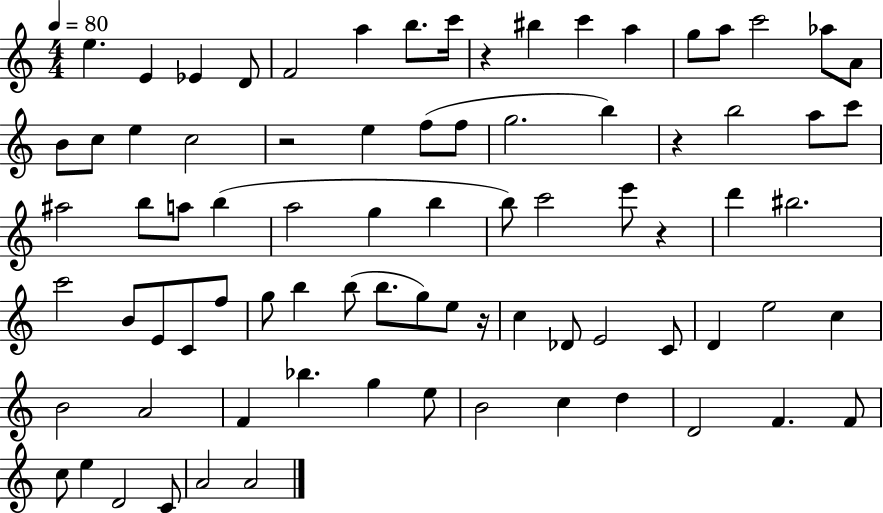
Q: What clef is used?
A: treble